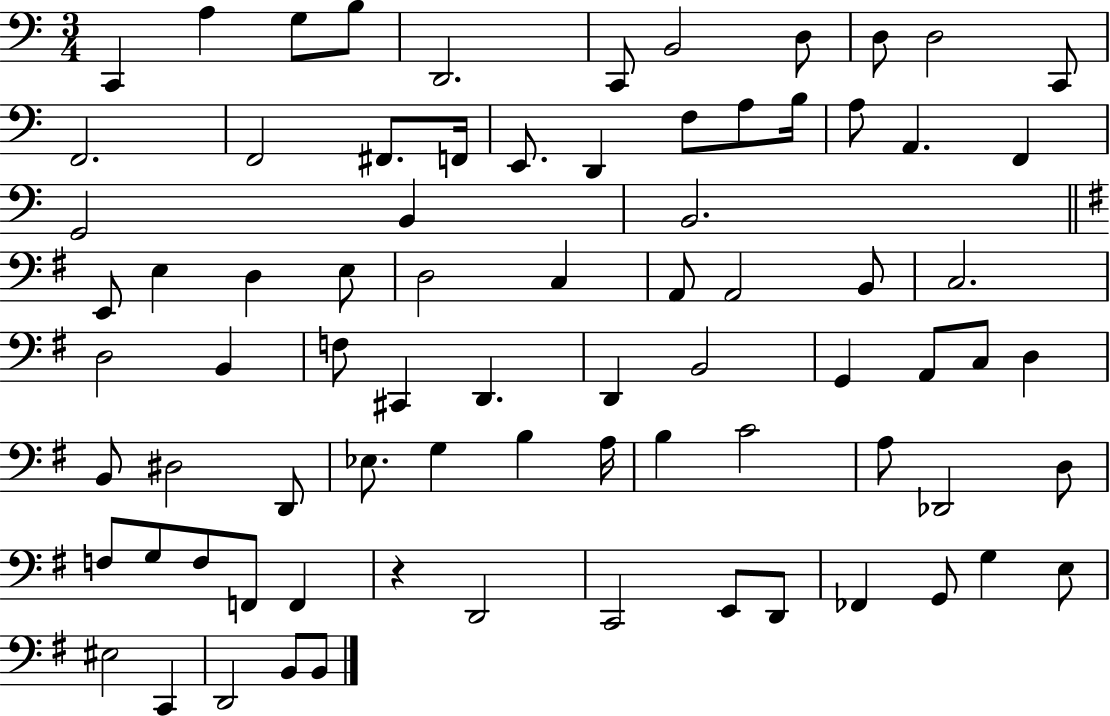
C2/q A3/q G3/e B3/e D2/h. C2/e B2/h D3/e D3/e D3/h C2/e F2/h. F2/h F#2/e. F2/s E2/e. D2/q F3/e A3/e B3/s A3/e A2/q. F2/q G2/h B2/q B2/h. E2/e E3/q D3/q E3/e D3/h C3/q A2/e A2/h B2/e C3/h. D3/h B2/q F3/e C#2/q D2/q. D2/q B2/h G2/q A2/e C3/e D3/q B2/e D#3/h D2/e Eb3/e. G3/q B3/q A3/s B3/q C4/h A3/e Db2/h D3/e F3/e G3/e F3/e F2/e F2/q R/q D2/h C2/h E2/e D2/e Fb2/q G2/e G3/q E3/e E#3/h C2/q D2/h B2/e B2/e